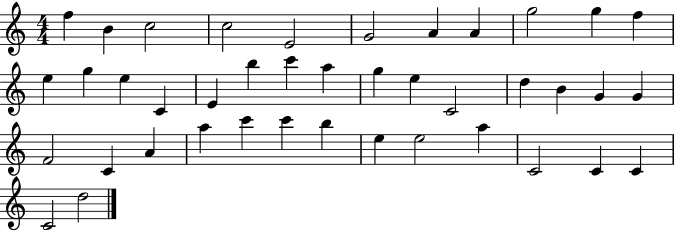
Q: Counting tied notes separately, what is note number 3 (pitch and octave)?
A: C5